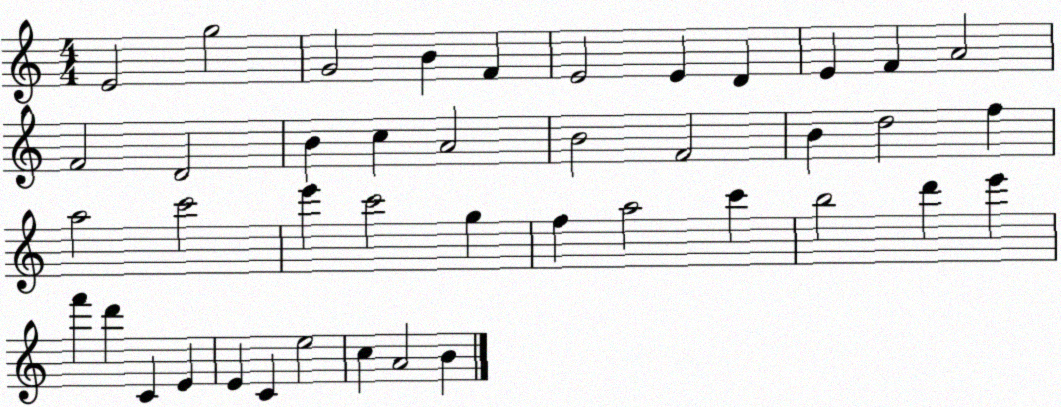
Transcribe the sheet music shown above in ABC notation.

X:1
T:
M:4/4
L:1/8
K:C
E4 g4 | G4 B2 F2 | E4 E2 D2 | E2 F2 A4 |
F4 D4 | B2 c2 A4 | B4 F4 | B2 d4 f2 |
a4 c'4 | e'2 c'4 g2 | f2 a4 c'2 | b4 d'2 e'2 |
f'2 d'2 C2 E2 | E2 C2 e4 | c2 A4 B2 |]